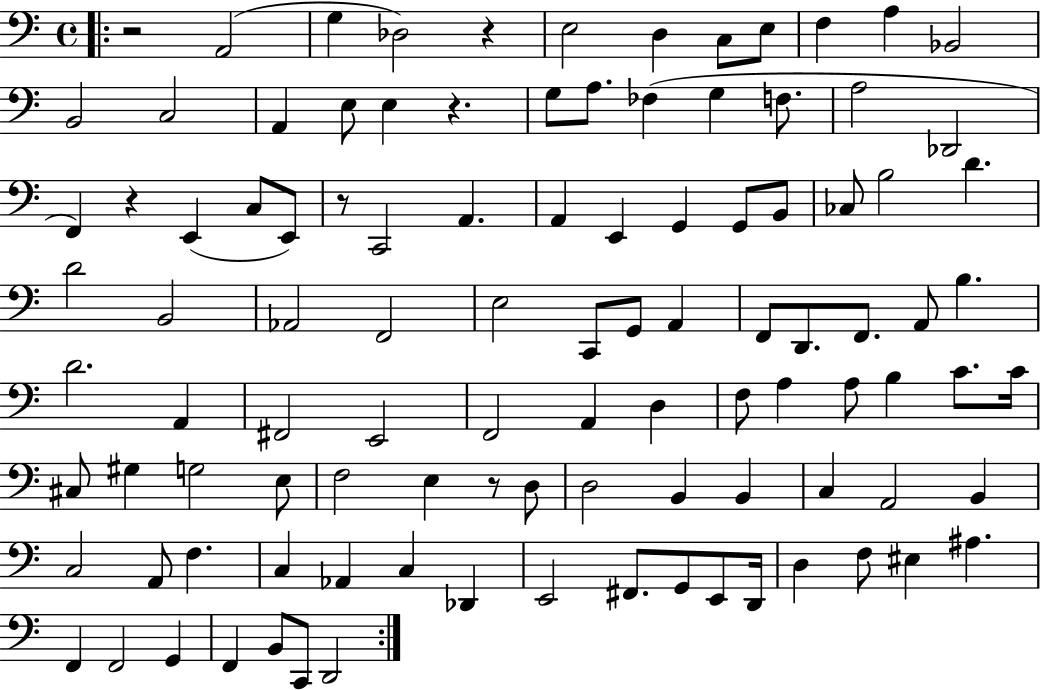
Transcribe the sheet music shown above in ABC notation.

X:1
T:
M:C
L:1/8
K:C clef=bass
|: z4 (A,,4 | G,2 _D,4) z2 | E,4 D,2 C, E, | F,2 A,2 _B,,4 |
B,,4 C,4 | A,,2 E, E,2 z3 | G, A,3/2 (_F,2 G,2 =F,3/2 | A,4 _D,,4 |
F,,2) z2 (E,,2 C, E,,) | z C,,4 A,,3 | A,,2 E,,2 G,,2 G,, B,, | _C, B,4 D3 |
D4 B,,4 | _A,,4 F,,4 | E,4 C,, G,, A,,2 | F,, D,,3/2 F,,3/2 A,, B,3 |
D6 A,,2 | ^F,,4 E,,4 | F,,4 A,,2 D,2 | F, A,2 A, B,2 C3/2 C/2 |
^C, ^G,2 =G,4 E, | F,4 E,2 z D, | D,4 B,,2 B,,2 | C,2 A,,4 B,,2 |
C,4 A,, F,3 | C,2 _A,,2 C,2 _D,,2 | E,,4 ^F,,3/2 G,, E,, D,,/2 | D,2 F, ^E,2 ^A,3 |
F,,2 F,,4 G,,2 | F,,2 B,, C,, D,,4 :|